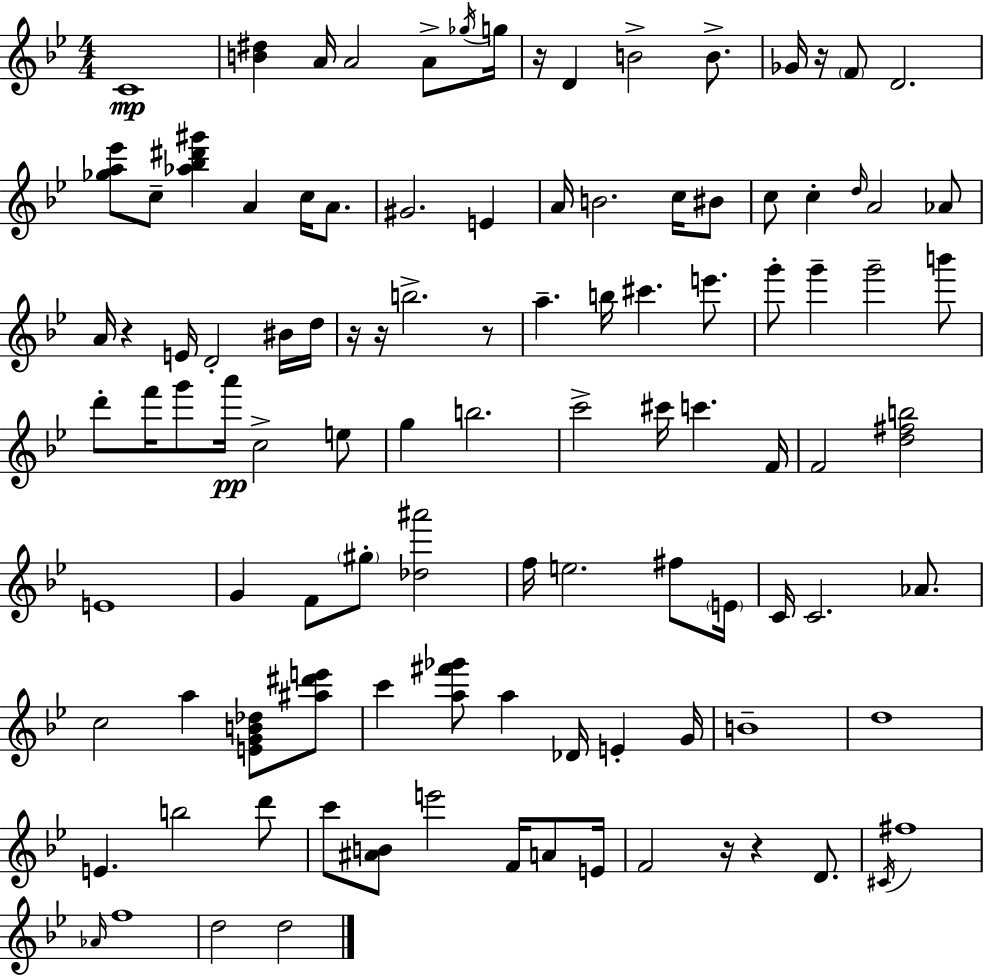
{
  \clef treble
  \numericTimeSignature
  \time 4/4
  \key bes \major
  c'1\mp | <b' dis''>4 a'16 a'2 a'8-> \acciaccatura { ges''16 } g''16 | r16 d'4 b'2-> b'8.-> | ges'16 r16 \parenthesize f'8 d'2. | \break <ges'' a'' ees'''>8 c''8-- <aes'' bes'' dis''' gis'''>4 a'4 c''16 a'8. | gis'2. e'4 | a'16 b'2. c''16 bis'8 | c''8 c''4-. \grace { d''16 } a'2 aes'8 | \break a'16 r4 e'16 d'2-. bis'16 d''16 | r16 r16 b''2.-> r8 | a''4.-- b''16 cis'''4. e'''8. | g'''8-. g'''4-- g'''2-- b'''8 | \break d'''8-. f'''16 g'''8 a'''16\pp c''2-> e''8 | g''4 b''2. | c'''2-> cis'''16 c'''4. f'16 | f'2 <d'' fis'' b''>2 | \break e'1 | g'4 f'8 \parenthesize gis''8-. <des'' ais'''>2 | f''16 e''2. fis''8 \parenthesize e'16 | c'16 c'2. aes'8. | \break c''2 a''4 <e' g' b' des''>8 <ais'' dis''' e'''>8 | c'''4 <a'' fis''' ges'''>8 a''4 des'16 e'4-. g'16 | b'1-- | d''1 | \break e'4. b''2 d'''8 | c'''8 <ais' b'>8 e'''2 f'16 a'8 e'16 | f'2 r16 r4 d'8. | \acciaccatura { cis'16 } fis''1 | \break \grace { aes'16 } f''1 | d''2 d''2 | \bar "|."
}